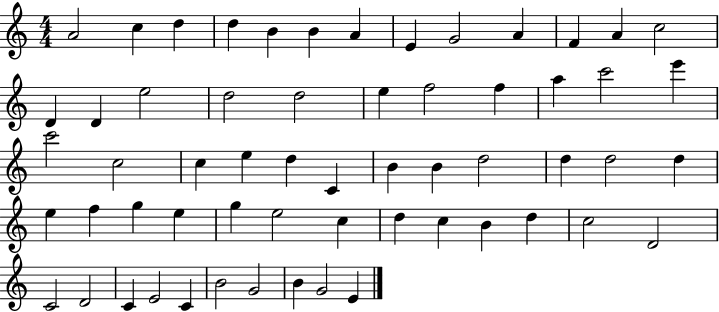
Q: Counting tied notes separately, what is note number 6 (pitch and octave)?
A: B4